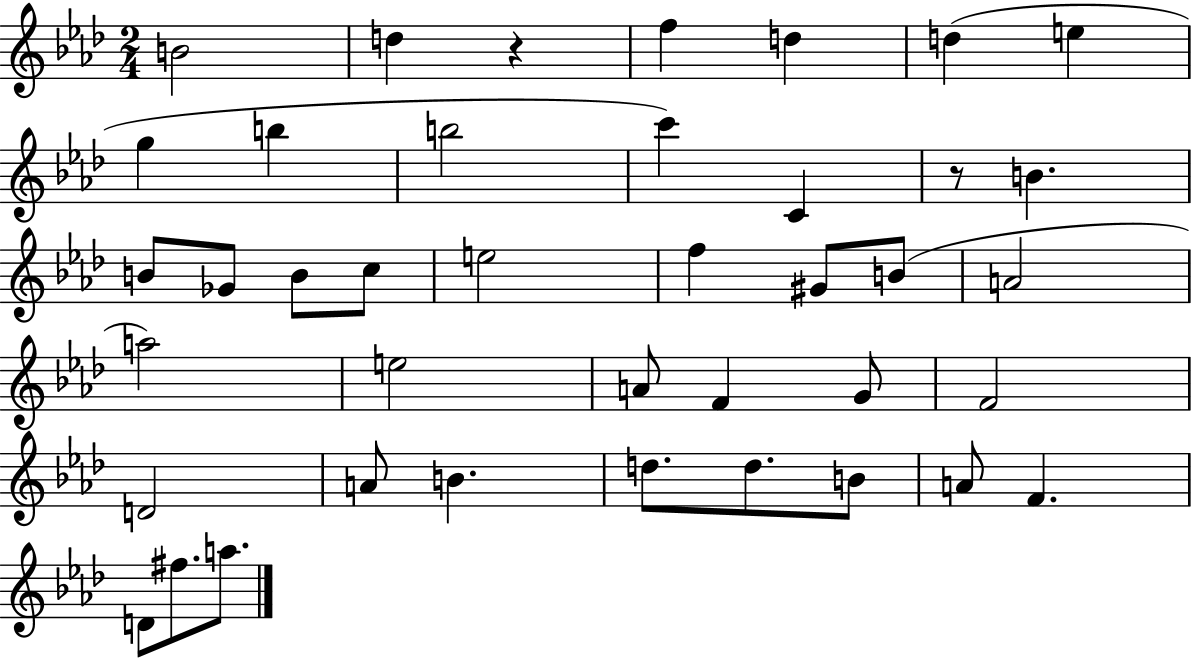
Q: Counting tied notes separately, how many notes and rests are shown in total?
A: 40